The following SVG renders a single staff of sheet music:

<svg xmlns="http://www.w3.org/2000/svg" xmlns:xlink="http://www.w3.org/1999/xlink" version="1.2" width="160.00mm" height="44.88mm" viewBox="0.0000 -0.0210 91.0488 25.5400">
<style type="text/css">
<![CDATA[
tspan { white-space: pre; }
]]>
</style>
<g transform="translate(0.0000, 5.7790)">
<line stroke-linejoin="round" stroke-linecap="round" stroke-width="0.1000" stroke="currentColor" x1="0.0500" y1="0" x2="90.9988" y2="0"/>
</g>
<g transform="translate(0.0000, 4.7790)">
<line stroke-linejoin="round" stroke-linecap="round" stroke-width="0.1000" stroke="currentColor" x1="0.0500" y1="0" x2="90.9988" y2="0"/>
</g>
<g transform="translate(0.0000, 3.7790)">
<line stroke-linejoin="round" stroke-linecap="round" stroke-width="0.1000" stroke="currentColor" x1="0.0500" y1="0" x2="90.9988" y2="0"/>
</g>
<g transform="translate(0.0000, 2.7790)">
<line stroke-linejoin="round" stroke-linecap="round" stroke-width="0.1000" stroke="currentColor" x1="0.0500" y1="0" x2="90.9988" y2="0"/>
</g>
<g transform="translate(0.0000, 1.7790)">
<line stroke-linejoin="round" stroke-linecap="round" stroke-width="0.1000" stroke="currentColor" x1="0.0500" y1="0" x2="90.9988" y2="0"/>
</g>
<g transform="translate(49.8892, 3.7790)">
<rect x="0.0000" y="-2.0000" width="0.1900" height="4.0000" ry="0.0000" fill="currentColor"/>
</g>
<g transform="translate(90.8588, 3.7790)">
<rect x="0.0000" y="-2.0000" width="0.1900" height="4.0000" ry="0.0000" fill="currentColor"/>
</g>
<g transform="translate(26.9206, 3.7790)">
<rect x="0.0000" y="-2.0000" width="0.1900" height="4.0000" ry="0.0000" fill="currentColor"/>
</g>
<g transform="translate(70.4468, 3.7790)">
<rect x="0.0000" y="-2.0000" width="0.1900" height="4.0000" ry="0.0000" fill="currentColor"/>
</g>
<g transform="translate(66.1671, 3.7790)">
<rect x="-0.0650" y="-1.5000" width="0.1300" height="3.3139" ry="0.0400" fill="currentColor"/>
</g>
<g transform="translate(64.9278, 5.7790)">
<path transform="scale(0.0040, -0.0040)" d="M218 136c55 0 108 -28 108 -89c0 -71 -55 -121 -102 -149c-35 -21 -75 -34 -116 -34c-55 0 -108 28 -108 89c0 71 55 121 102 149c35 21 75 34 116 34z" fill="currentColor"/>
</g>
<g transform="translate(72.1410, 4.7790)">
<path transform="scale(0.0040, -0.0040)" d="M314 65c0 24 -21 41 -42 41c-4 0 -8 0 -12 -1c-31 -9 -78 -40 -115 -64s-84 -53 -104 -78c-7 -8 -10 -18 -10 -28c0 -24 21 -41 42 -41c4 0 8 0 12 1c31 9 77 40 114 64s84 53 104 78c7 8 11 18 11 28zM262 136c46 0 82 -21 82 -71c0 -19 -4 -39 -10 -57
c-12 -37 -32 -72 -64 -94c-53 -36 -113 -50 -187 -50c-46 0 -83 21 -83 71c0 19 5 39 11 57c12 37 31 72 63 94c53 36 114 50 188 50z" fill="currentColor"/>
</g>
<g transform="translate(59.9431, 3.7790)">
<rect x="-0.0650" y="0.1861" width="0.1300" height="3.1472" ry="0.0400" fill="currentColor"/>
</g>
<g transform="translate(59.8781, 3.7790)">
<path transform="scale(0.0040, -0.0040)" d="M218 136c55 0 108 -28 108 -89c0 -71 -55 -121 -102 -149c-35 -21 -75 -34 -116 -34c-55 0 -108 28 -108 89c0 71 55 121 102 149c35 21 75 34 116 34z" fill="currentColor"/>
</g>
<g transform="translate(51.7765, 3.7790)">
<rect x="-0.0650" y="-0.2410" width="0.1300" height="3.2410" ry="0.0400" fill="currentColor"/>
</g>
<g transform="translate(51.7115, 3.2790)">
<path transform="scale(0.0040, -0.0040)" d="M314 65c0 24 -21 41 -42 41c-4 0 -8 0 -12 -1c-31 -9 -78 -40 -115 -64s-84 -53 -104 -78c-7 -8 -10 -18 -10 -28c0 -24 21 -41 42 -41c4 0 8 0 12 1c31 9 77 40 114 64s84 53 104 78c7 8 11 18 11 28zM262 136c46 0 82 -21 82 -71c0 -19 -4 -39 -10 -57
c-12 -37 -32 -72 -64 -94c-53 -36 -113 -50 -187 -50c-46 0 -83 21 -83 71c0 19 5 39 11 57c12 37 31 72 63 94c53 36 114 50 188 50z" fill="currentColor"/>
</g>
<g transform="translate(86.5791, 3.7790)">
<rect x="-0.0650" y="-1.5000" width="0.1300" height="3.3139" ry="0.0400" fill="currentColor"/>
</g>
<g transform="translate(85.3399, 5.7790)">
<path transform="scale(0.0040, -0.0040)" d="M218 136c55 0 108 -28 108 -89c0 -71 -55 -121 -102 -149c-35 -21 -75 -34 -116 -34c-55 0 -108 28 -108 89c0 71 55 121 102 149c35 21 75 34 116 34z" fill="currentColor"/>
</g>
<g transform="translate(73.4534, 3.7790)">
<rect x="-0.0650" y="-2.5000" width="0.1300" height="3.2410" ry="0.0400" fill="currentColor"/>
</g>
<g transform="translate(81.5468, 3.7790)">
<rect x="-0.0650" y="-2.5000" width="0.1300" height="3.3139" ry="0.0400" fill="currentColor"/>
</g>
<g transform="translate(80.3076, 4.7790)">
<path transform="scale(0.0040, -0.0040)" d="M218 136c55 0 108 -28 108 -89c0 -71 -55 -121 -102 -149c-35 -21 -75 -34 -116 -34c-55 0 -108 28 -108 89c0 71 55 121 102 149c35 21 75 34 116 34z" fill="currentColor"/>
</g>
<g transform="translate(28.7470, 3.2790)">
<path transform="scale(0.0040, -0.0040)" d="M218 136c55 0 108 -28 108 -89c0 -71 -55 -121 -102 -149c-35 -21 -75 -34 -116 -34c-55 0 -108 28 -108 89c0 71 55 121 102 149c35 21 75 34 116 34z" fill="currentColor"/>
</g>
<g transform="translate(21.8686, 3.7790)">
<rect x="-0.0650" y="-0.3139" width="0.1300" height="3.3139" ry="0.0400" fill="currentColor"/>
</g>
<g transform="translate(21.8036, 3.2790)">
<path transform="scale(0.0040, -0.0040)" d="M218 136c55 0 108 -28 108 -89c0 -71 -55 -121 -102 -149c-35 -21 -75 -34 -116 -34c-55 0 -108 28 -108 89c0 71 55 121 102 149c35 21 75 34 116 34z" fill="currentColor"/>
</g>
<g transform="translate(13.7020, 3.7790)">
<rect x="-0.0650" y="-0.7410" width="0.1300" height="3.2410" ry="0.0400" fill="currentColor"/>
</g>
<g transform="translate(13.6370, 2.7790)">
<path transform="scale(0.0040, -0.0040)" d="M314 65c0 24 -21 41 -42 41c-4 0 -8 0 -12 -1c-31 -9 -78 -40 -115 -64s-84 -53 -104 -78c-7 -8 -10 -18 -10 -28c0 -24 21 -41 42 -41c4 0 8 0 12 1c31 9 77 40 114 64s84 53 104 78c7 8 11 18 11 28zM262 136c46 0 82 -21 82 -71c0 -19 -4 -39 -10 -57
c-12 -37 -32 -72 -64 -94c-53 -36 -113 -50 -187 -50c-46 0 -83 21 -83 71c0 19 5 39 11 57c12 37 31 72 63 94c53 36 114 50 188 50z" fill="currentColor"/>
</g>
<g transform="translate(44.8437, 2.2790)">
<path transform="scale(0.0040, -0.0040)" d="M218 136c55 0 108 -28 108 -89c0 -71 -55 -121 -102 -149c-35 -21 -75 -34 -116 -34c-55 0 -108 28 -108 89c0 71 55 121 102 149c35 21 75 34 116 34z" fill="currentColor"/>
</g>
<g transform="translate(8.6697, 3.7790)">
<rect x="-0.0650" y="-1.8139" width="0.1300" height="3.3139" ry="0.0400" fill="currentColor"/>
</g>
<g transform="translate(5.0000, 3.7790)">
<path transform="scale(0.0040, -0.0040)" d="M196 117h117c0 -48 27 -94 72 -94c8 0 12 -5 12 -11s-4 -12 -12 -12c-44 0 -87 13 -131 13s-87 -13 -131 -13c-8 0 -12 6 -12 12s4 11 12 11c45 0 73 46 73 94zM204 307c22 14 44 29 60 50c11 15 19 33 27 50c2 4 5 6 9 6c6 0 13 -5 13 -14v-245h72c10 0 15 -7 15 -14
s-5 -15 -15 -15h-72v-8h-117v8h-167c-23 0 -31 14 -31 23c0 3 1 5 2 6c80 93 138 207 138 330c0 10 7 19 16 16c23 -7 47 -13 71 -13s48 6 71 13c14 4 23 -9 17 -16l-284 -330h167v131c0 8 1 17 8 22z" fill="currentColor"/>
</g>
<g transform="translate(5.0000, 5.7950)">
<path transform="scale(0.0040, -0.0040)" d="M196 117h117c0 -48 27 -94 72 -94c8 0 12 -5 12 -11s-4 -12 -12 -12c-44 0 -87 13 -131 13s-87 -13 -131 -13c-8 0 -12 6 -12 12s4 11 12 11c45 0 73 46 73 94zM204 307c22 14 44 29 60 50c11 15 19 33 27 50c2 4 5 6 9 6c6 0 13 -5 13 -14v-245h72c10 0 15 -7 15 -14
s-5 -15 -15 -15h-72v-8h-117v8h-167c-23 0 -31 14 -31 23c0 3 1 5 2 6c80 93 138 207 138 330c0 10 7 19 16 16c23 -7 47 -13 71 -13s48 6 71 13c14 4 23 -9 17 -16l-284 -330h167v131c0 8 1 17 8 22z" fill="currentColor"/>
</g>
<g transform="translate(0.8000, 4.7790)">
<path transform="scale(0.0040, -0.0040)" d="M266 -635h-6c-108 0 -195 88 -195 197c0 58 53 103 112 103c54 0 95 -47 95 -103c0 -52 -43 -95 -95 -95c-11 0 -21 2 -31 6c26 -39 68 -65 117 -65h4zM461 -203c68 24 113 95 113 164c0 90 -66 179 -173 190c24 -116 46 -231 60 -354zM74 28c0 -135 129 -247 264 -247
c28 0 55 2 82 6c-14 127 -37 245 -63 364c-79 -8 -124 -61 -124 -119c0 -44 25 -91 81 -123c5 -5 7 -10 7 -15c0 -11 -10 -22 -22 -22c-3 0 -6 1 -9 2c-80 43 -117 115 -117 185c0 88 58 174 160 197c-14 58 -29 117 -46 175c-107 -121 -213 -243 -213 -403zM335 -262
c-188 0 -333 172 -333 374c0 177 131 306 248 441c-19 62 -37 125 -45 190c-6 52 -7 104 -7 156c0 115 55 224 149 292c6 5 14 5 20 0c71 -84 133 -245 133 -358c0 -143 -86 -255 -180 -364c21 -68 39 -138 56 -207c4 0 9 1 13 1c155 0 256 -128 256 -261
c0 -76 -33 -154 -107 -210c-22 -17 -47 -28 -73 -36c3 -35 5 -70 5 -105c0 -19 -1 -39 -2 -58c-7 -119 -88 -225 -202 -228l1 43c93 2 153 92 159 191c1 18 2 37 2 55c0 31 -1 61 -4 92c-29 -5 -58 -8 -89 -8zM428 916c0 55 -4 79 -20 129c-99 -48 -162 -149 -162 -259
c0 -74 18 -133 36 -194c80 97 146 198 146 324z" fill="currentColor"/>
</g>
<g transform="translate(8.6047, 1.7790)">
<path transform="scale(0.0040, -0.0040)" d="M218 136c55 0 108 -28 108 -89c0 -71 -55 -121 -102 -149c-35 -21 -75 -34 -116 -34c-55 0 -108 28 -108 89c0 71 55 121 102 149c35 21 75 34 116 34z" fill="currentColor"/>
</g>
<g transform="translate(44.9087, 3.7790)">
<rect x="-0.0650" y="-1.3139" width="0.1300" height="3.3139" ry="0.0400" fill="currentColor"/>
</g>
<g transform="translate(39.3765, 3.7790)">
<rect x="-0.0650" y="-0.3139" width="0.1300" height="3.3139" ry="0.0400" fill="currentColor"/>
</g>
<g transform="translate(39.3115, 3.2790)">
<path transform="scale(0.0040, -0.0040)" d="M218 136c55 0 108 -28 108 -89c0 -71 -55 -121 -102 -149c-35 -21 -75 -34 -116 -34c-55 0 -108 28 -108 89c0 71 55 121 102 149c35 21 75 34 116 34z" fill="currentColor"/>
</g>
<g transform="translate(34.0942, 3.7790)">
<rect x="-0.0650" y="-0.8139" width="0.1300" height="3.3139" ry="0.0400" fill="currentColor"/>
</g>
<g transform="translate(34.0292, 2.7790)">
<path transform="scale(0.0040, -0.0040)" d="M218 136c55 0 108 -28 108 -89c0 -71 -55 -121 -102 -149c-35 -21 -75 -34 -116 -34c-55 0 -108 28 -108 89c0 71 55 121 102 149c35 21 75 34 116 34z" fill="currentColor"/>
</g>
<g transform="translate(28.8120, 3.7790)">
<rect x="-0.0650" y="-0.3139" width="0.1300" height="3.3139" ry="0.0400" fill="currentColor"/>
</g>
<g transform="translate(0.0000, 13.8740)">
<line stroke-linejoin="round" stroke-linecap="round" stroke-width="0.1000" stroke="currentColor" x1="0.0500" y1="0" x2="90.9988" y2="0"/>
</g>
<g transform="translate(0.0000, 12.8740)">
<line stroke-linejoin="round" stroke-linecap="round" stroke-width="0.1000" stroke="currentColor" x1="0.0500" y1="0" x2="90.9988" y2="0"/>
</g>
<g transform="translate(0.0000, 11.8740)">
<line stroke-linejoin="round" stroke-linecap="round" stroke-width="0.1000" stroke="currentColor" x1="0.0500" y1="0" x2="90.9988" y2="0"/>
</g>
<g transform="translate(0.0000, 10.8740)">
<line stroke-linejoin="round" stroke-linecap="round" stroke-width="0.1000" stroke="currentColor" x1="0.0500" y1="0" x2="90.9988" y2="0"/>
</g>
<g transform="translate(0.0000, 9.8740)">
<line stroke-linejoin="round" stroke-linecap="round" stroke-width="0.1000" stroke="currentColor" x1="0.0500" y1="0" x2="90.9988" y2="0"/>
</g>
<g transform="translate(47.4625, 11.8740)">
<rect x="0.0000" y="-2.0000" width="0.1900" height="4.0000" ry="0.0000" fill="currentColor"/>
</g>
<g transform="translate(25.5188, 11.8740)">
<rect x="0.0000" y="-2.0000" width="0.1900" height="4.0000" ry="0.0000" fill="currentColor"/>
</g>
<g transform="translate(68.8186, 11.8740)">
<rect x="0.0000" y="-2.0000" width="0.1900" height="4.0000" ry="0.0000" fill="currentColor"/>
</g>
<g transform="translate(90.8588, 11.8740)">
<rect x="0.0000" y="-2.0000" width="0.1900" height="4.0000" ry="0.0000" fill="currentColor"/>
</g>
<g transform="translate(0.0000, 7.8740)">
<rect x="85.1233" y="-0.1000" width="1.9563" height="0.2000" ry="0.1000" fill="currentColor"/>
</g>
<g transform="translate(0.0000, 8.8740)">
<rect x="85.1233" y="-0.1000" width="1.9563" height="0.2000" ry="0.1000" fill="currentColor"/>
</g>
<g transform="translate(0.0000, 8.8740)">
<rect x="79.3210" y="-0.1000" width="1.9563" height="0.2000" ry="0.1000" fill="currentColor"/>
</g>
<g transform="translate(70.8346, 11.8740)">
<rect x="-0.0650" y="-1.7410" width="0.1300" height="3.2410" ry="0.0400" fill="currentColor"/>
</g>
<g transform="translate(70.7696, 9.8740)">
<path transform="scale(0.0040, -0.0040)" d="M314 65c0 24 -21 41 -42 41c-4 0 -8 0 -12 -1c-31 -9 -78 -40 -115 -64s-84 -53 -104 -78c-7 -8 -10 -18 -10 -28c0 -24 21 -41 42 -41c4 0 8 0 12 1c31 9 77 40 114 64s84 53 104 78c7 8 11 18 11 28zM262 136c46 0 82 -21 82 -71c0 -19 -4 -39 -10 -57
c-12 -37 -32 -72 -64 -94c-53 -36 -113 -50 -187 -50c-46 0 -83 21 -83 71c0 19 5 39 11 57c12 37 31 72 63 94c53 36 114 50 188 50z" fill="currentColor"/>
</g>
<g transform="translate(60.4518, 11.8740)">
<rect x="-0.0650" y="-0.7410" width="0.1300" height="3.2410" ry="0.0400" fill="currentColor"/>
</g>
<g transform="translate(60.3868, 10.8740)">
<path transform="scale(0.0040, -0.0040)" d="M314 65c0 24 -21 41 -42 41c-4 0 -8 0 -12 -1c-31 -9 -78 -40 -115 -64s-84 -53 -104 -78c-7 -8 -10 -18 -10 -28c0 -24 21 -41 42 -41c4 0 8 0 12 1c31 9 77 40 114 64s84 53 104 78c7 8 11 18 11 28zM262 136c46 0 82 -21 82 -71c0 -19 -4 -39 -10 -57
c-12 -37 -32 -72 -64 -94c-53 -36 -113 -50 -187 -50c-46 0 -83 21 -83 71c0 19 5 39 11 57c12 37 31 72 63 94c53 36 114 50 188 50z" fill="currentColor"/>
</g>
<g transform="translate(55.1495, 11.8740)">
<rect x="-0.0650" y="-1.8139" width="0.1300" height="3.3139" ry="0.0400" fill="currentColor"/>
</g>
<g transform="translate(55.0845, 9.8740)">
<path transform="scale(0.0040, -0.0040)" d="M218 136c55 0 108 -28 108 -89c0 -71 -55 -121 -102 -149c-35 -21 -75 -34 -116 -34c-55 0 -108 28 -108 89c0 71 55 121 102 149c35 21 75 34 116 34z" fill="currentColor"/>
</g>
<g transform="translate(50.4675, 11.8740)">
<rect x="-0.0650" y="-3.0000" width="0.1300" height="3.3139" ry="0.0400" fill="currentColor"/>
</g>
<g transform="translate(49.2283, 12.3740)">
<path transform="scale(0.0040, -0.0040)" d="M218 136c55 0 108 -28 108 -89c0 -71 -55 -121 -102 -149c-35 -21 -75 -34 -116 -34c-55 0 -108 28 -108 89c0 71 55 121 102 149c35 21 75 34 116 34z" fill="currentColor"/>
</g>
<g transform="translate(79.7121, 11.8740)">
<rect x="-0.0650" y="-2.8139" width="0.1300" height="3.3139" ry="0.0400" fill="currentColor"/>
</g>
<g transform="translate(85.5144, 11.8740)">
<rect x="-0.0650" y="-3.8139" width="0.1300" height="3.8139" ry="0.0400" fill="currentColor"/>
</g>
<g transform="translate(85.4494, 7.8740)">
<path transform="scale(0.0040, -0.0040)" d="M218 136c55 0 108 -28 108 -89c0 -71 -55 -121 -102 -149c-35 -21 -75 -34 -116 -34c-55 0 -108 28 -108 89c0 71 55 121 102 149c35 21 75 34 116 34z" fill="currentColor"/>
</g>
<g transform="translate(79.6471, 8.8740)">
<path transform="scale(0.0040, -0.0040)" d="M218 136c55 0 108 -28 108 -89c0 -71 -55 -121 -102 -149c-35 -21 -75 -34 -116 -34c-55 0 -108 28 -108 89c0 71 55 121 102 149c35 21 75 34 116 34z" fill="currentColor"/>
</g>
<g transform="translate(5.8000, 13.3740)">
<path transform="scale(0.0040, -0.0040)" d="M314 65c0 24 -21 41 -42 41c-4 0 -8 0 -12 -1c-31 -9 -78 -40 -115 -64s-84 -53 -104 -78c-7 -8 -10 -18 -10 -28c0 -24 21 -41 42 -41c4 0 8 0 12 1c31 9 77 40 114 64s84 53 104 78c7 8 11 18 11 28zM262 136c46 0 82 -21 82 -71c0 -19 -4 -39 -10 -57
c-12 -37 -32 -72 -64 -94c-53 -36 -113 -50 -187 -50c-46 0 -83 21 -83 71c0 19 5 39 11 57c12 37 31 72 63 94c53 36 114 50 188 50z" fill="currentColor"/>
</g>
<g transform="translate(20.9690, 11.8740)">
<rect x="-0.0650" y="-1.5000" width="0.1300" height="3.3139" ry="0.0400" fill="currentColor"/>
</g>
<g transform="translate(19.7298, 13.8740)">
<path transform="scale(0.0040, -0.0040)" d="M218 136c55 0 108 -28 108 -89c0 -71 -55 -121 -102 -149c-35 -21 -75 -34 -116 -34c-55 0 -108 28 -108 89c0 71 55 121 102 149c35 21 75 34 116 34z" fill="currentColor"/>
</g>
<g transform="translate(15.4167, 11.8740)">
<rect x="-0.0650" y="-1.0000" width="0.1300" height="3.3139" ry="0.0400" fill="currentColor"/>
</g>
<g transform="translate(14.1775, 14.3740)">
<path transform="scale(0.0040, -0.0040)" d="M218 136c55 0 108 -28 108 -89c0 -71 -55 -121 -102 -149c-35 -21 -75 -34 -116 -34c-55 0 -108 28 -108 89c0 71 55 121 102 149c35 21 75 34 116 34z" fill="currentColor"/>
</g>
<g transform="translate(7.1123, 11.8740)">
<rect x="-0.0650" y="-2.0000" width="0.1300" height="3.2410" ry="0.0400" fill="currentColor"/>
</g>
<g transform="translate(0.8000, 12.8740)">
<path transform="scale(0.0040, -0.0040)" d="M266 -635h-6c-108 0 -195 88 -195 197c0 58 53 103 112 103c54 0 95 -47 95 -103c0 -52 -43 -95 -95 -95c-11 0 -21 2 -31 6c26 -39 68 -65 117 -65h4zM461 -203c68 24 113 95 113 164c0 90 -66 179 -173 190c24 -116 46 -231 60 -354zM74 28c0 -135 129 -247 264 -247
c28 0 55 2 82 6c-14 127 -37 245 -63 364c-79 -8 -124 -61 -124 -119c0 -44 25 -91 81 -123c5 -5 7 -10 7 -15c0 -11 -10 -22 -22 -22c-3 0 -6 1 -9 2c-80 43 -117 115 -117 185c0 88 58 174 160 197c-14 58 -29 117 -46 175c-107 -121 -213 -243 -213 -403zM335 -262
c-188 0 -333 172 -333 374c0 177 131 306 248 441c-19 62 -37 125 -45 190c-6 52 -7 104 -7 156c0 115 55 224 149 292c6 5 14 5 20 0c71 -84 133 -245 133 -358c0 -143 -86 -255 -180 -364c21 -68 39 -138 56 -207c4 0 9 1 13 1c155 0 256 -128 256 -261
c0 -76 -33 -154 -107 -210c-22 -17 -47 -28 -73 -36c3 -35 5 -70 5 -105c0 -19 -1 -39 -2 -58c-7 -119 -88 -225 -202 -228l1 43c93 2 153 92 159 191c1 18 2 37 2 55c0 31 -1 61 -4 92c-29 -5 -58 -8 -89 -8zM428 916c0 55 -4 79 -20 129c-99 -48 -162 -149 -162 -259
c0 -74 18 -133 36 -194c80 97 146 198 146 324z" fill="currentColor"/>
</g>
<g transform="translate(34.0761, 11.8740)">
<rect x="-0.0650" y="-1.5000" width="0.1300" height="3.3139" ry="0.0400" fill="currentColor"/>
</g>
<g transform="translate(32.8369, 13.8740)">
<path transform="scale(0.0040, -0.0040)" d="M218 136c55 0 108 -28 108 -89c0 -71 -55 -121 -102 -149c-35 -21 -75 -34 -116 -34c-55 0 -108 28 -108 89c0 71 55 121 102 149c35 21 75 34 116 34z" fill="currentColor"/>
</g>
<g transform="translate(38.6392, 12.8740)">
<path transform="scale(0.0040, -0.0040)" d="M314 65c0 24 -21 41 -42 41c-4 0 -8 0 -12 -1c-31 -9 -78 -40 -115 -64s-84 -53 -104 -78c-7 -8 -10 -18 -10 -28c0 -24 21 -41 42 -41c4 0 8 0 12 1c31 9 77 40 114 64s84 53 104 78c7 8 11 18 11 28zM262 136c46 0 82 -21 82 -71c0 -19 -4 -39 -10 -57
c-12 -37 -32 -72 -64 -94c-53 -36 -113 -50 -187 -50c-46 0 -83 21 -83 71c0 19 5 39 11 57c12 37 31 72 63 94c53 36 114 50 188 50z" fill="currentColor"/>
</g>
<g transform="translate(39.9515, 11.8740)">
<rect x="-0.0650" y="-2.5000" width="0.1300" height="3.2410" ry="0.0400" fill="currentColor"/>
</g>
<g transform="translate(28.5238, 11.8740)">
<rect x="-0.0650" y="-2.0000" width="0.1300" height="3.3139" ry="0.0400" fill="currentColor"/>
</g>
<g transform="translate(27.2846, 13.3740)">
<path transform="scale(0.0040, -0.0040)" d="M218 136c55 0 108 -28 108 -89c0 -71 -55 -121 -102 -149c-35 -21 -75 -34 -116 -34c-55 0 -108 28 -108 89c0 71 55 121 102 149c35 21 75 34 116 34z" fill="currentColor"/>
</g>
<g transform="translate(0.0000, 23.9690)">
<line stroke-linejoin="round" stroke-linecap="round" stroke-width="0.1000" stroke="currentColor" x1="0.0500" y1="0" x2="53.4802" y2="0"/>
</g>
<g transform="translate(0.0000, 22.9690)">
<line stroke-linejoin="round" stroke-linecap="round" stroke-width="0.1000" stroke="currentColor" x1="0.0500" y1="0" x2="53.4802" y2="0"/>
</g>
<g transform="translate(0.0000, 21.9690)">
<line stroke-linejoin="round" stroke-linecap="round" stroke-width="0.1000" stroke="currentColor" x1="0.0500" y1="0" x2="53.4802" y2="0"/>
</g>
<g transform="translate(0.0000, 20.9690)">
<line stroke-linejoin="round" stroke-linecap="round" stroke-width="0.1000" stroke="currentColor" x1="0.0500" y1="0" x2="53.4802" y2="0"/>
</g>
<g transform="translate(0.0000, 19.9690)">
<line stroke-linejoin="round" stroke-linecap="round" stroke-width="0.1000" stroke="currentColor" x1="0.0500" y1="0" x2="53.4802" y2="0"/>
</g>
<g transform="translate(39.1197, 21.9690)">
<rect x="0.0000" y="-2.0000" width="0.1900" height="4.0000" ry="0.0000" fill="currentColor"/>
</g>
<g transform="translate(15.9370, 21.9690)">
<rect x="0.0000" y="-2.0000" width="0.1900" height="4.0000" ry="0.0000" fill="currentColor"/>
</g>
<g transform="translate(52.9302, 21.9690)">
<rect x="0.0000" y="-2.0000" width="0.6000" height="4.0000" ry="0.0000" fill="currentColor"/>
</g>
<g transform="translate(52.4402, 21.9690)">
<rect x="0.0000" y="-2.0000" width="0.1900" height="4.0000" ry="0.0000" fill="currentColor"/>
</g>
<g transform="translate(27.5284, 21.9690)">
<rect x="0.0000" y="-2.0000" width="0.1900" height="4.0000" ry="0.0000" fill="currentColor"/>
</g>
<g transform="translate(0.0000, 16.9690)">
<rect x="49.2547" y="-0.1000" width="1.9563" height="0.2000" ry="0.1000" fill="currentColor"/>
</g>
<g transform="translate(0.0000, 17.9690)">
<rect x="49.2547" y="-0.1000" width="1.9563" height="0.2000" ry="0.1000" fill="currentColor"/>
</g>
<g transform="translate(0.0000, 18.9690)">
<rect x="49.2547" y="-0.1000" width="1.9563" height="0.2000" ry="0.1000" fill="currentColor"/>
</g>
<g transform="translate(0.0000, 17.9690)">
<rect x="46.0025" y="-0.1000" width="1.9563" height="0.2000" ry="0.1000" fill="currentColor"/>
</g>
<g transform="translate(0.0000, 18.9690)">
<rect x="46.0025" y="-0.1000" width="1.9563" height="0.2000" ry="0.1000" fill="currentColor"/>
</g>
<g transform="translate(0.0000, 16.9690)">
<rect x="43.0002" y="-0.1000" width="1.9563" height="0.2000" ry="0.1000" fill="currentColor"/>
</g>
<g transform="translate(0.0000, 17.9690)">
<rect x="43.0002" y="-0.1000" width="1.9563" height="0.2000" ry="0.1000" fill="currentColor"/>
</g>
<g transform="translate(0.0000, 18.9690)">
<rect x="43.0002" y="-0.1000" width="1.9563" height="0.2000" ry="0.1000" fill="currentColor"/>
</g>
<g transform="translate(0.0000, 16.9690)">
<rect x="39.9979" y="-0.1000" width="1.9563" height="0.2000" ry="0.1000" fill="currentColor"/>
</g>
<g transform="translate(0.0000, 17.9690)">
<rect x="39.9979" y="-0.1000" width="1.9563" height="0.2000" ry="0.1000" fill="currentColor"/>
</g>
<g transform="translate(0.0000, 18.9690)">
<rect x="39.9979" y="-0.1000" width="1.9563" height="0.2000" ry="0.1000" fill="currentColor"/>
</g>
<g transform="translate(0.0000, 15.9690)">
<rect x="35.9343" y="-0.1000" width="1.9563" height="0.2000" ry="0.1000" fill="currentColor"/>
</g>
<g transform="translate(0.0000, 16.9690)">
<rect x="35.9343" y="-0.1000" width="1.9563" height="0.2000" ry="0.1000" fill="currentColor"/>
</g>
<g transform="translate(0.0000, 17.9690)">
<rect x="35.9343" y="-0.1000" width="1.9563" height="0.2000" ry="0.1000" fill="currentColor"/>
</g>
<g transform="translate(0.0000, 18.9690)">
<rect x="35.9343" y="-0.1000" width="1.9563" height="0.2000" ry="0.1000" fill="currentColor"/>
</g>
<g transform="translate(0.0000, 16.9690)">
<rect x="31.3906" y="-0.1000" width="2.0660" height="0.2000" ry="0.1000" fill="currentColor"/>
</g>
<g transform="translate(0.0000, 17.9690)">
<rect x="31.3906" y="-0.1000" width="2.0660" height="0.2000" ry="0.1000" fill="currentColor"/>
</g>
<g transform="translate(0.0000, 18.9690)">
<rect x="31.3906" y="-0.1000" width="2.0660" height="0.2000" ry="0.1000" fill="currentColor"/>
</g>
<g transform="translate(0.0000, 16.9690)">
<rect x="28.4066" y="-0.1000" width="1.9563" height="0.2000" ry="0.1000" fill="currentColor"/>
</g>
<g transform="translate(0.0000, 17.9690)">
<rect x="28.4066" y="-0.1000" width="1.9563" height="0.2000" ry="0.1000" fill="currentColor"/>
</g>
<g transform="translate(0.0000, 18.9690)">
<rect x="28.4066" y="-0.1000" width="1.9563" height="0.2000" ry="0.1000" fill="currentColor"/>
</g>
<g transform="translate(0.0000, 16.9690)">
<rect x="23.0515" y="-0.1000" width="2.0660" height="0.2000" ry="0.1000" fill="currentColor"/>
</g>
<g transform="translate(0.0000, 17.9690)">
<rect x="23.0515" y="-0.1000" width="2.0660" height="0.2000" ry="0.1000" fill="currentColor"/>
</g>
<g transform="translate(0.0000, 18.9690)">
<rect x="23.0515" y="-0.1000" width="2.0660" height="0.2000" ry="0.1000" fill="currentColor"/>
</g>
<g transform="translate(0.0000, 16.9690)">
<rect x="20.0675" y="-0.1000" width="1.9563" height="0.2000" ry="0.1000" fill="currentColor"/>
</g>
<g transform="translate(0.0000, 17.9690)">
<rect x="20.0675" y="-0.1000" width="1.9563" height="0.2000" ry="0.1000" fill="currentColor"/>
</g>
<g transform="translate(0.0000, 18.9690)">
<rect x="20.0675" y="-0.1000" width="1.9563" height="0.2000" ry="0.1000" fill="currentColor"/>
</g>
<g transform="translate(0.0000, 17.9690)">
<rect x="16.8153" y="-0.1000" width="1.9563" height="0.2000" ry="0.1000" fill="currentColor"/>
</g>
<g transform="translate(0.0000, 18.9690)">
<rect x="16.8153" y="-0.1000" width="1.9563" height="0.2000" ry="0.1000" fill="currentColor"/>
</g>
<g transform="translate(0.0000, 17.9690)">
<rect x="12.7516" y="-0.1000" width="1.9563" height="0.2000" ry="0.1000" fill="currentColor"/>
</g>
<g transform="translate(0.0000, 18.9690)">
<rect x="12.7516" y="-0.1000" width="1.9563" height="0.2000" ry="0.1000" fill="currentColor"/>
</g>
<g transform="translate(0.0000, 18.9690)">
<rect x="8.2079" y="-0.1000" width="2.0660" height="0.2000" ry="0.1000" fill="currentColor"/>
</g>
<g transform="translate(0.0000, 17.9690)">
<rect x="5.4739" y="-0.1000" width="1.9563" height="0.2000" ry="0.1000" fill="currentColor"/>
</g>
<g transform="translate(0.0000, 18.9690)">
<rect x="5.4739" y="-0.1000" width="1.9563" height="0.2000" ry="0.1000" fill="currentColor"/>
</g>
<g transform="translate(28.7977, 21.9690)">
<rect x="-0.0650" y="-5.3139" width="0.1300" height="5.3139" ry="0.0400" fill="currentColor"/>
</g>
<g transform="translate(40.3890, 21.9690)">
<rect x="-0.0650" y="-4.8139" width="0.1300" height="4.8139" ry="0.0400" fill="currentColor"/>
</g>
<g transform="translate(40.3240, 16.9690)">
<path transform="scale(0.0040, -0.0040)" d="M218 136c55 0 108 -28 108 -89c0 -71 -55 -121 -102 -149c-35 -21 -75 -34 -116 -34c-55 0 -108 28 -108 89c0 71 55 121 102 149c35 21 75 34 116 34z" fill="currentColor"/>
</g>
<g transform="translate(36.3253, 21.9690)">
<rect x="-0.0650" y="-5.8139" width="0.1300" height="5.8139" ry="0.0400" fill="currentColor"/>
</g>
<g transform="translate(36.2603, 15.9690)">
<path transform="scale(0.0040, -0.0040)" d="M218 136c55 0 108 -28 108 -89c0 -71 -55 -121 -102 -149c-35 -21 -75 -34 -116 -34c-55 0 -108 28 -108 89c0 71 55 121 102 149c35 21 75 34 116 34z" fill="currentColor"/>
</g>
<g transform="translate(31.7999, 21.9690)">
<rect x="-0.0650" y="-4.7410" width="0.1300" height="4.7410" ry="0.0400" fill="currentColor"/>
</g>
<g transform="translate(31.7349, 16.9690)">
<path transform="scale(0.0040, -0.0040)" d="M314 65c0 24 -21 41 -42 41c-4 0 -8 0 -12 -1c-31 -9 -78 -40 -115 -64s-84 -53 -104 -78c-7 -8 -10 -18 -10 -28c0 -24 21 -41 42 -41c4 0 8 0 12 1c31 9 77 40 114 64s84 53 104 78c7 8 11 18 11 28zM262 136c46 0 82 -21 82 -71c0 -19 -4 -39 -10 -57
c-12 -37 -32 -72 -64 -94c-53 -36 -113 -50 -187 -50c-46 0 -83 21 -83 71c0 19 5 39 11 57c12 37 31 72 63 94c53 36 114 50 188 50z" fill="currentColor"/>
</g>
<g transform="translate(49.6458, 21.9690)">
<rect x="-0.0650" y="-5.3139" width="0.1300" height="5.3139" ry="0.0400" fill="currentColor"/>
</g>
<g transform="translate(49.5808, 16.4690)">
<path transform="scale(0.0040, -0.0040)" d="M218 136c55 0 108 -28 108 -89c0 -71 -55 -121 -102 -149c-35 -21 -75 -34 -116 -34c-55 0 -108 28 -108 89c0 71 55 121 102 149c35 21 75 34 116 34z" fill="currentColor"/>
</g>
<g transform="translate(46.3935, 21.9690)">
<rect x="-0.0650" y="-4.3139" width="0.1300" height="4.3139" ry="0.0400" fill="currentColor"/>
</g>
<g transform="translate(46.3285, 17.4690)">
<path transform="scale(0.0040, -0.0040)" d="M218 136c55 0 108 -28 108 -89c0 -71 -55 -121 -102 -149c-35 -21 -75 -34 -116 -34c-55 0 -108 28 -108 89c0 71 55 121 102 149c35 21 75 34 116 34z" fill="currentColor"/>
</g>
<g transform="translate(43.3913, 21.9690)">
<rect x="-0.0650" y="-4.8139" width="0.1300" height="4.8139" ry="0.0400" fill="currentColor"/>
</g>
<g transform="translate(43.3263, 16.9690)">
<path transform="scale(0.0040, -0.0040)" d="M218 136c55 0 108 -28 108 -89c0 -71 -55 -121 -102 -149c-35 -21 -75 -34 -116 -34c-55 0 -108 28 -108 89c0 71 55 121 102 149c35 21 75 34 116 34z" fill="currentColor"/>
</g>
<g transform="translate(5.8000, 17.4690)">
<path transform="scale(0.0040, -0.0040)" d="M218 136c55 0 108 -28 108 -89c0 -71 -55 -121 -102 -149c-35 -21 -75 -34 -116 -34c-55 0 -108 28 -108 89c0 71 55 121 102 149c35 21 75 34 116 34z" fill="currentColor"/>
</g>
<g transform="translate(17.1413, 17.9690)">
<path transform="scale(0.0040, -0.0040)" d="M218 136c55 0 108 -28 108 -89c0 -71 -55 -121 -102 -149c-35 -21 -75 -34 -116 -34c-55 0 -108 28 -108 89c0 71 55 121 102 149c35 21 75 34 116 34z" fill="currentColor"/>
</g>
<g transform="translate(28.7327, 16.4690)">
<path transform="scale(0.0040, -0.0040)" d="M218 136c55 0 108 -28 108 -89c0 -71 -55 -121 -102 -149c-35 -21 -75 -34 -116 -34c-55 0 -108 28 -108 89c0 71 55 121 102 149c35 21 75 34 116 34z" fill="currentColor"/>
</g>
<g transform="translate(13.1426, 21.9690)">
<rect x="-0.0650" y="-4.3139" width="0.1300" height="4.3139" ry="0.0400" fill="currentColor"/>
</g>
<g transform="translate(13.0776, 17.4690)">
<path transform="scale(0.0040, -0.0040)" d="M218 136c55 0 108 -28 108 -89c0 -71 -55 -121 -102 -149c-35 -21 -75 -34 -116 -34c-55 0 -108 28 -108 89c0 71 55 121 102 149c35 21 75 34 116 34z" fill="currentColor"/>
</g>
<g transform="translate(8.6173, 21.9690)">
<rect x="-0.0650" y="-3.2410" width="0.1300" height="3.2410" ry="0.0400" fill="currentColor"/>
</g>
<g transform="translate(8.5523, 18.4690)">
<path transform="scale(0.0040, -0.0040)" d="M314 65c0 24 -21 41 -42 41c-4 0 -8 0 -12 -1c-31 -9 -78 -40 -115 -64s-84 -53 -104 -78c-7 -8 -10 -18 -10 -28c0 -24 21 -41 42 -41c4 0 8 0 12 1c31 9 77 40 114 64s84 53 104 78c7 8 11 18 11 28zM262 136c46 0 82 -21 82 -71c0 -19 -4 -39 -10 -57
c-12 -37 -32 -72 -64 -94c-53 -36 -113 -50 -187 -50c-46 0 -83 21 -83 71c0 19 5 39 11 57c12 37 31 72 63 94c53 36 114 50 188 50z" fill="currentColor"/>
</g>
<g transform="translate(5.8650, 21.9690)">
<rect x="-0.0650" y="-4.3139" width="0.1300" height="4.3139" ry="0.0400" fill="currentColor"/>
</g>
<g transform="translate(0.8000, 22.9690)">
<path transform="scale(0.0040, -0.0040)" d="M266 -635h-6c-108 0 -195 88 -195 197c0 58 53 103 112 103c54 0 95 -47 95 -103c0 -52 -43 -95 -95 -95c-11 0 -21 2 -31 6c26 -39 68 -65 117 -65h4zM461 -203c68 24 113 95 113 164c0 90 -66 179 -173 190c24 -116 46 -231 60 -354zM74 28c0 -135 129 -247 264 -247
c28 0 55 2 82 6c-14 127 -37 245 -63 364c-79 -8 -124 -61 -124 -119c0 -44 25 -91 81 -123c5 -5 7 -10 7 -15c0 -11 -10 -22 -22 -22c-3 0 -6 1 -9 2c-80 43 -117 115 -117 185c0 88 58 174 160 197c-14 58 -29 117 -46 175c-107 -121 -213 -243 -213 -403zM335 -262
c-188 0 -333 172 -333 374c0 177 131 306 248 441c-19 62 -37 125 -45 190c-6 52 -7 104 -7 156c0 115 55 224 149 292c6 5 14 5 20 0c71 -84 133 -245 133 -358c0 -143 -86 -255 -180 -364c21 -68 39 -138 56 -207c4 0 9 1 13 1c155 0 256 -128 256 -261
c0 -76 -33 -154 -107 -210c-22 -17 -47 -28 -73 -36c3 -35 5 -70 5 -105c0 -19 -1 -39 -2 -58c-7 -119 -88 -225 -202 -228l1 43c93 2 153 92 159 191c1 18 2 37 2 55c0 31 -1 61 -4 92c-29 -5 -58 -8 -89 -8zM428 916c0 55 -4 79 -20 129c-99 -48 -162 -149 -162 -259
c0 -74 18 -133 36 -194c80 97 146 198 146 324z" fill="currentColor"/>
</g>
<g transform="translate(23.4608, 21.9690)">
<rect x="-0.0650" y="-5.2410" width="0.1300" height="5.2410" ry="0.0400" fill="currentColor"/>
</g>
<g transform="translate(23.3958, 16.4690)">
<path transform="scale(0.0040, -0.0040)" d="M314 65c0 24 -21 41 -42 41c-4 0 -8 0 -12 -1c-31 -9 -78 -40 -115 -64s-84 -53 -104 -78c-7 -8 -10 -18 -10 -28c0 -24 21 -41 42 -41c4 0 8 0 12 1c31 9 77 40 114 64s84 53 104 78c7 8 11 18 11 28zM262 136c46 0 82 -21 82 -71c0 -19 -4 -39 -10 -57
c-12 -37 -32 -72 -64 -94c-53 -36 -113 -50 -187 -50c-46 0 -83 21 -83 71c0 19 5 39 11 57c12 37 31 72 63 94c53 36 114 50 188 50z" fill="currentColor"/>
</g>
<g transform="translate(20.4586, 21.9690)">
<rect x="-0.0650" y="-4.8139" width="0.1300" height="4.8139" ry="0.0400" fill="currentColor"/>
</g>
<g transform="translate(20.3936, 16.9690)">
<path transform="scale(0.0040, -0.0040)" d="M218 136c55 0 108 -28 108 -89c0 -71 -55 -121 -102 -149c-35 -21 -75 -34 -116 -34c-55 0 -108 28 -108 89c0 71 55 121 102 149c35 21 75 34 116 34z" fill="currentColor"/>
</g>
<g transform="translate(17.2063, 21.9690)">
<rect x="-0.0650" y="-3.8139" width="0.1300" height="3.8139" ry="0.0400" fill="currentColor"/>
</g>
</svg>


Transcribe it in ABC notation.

X:1
T:
M:4/4
L:1/8
K:C
f2 d4 c2 | c2 d2 c2 e2 | c4 B2 E2 | G4 G2 E2 |
F4 D2 E2 | F2 E2 G4 | A2 f2 d4 | f4 a2 c'2 |
d'2 b4 d'2 | c'2 e'2 f'4 | f'2 e'4 g'2 | e'2 e'2 d'2 f'2 |]